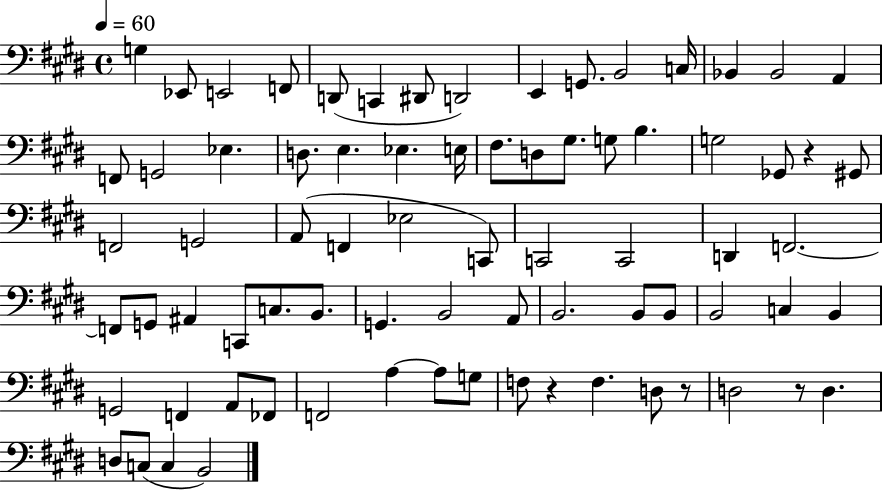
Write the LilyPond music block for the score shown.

{
  \clef bass
  \time 4/4
  \defaultTimeSignature
  \key e \major
  \tempo 4 = 60
  g4 ees,8 e,2 f,8 | d,8( c,4 dis,8 d,2) | e,4 g,8. b,2 c16 | bes,4 bes,2 a,4 | \break f,8 g,2 ees4. | d8. e4. ees4. e16 | fis8. d8 gis8. g8 b4. | g2 ges,8 r4 gis,8 | \break f,2 g,2 | a,8( f,4 ees2 c,8) | c,2 c,2 | d,4 f,2.~ | \break f,8 g,8 ais,4 c,8 c8. b,8. | g,4. b,2 a,8 | b,2. b,8 b,8 | b,2 c4 b,4 | \break g,2 f,4 a,8 fes,8 | f,2 a4~ a8 g8 | f8 r4 f4. d8 r8 | d2 r8 d4. | \break d8 c8( c4 b,2) | \bar "|."
}